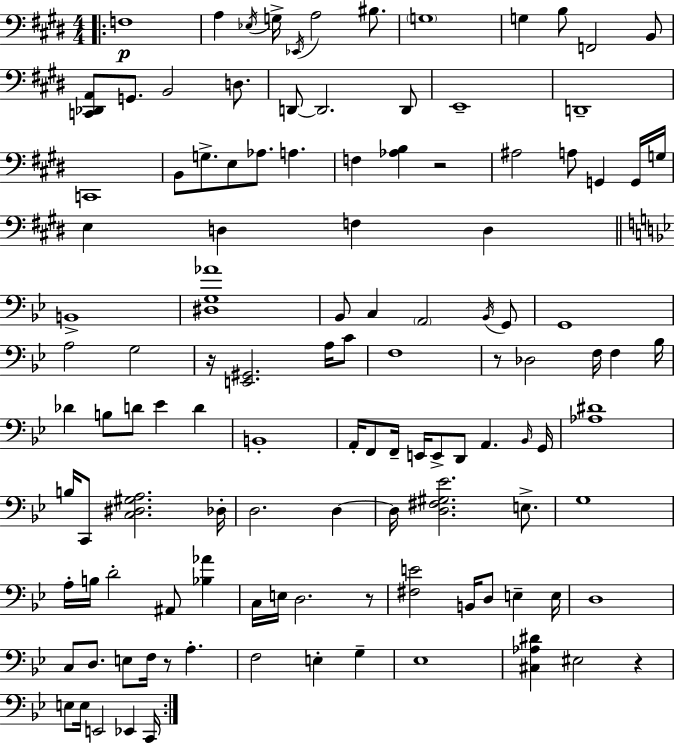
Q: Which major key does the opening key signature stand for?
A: E major